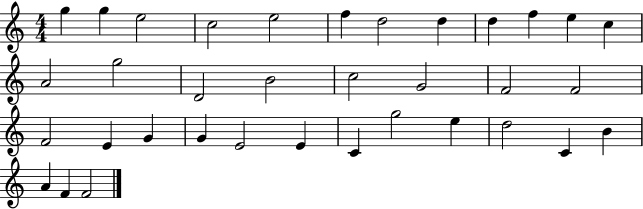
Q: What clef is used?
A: treble